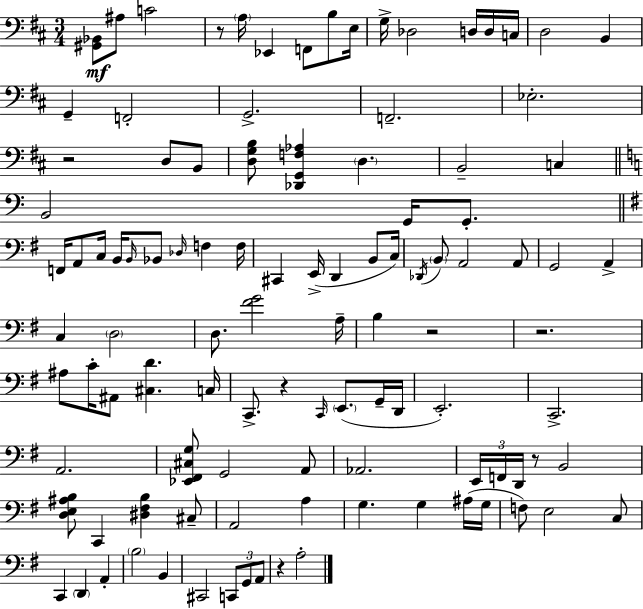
X:1
T:
M:3/4
L:1/8
K:D clef=bass
!mf![^G,,_B,,] ^A, =C4 | z A,/2 _E,,2 =F,, B, =E,/2 | !accent!G,/2 _D,4 =D,/2 =D,/2 =C,/2 | D,4 B,,2 |
!tenuto!G,,2 .=F,,4 | !accent!G,,6 | !tenuto!=F,,6 | ._E,6 |
z4 D, B,, | [D,G,B,] [_D,,G,,=F,_A,]2 =D,3 | !tenuto!B,,4 =C,2 ||
K:C clef=bass
B,,4 G,,/2 .G,,3/2 ||
K:Em clef=bass
=F,,/2 A,, C,/2 B,,/2 {B,,/2} _B,, {_D,/2} =F,2 =F,/2 | ^C,,2 (!accent!E,,/2 D,,2 B,, =C,/2) | {/_D,,/2} B,, A,,4 A,, | G,,4 !accent!A,,2 |
C,2 D,4 | D,3/2 [FG]4 !tenuto!A,/2 | B,2 z4 | z6 |
^A, .C/2 ^A,, [^C,D]3 =C,/2 | !accent!C,,3/2 z2 {C,,/2} (E,,3/2 !tenuto!G,,/2 D,,/2 | .E,,6) | !accent!C,,6 |
A,,6 | [_E,,F,,^C,G,] G,,4 A,, | _A,,6 | (3E,,/2 =F,,/2 D,,/2 z B,,4 |
[D,E,^A,B,] C,,2 [^D,F,B,]2 !tenuto!^C, | A,,4 A,2 | G,3 G,2 (^A,/2 G,/2 | =F,) E,4 C, |
C,,2 D,,2 .A,,2 | B,4 B,,2 | ^C,,4 (3=C,, G,, A,, | z2 .A,4 |]